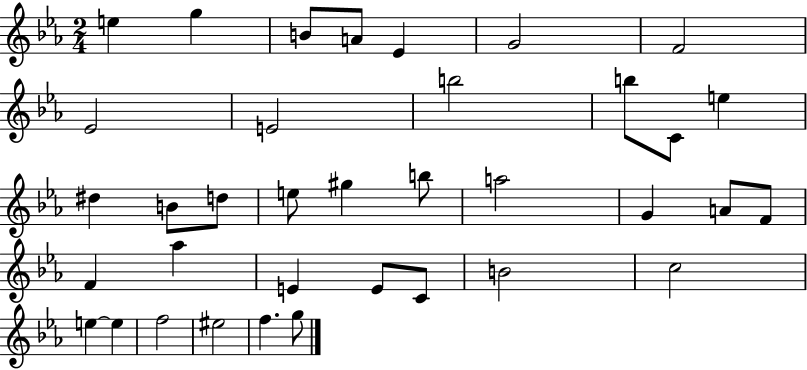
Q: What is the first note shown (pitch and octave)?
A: E5